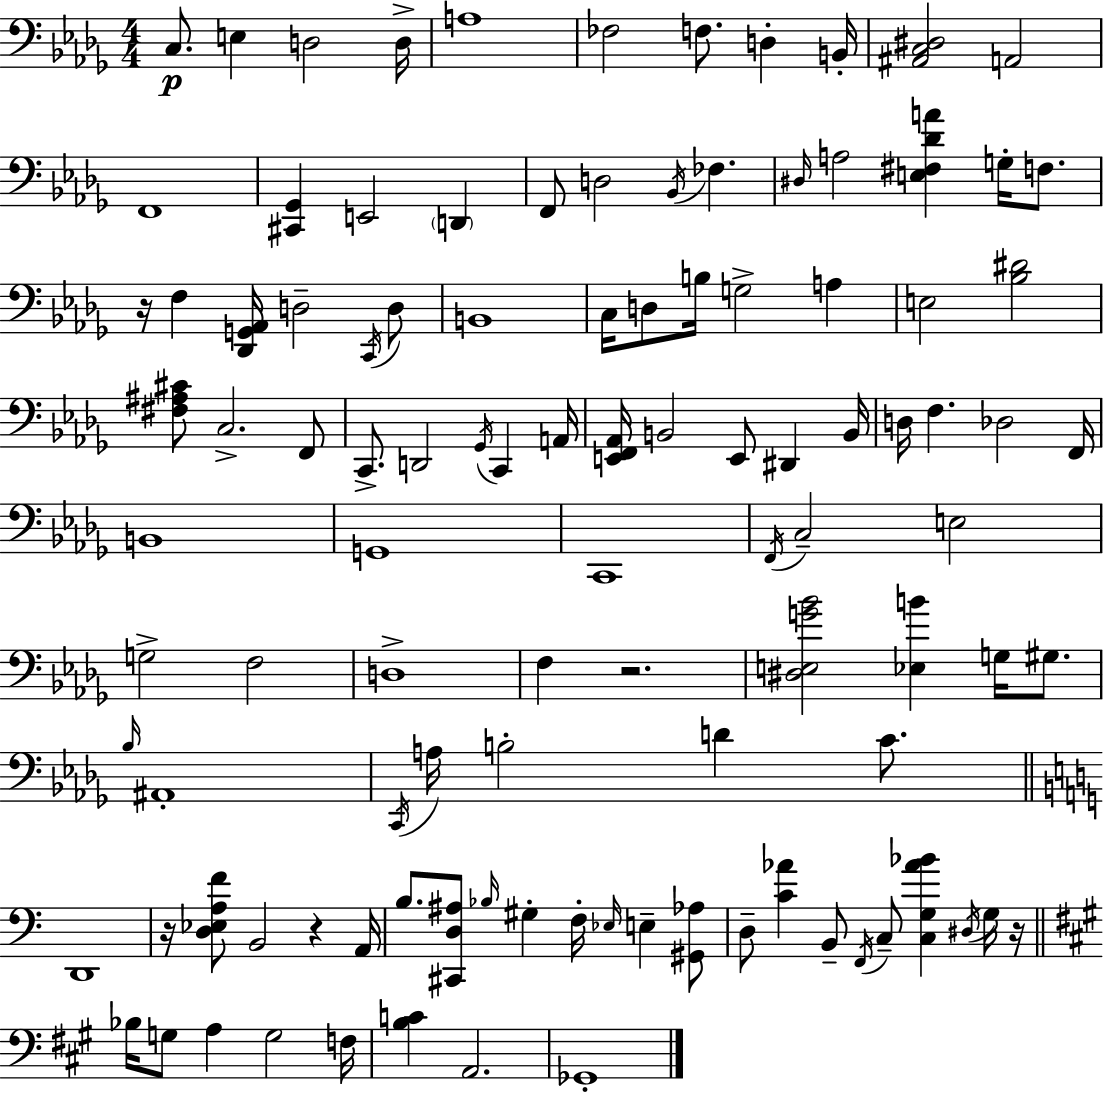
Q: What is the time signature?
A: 4/4